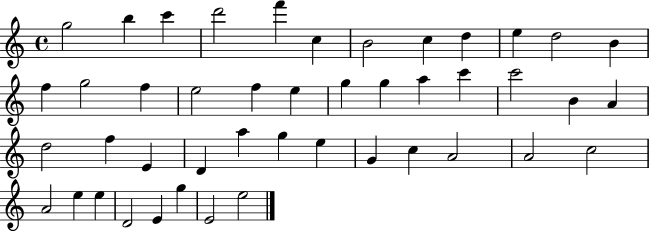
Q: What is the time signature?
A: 4/4